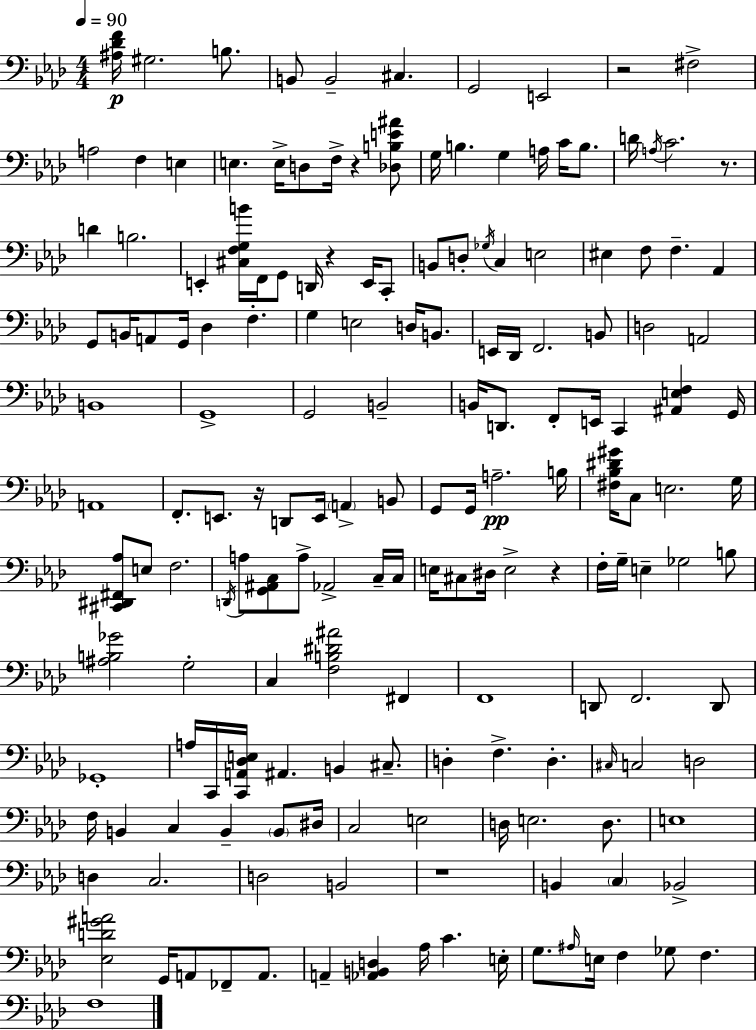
{
  \clef bass
  \numericTimeSignature
  \time 4/4
  \key f \minor
  \tempo 4 = 90
  <ais des' f'>16\p gis2. b8. | b,8 b,2-- cis4. | g,2 e,2 | r2 fis2-> | \break a2 f4 e4 | e4. e16-> d8 f16-> r4 <des b e' ais'>8 | g16 b4. g4 a16 c'16 b8. | d'16 \acciaccatura { a16 } c'2. r8. | \break d'4 b2. | e,4-. <cis f g b'>16 f,16 g,8 d,16 r4 e,16 c,8-. | b,8 d8-. \acciaccatura { ges16 } c4 e2 | eis4 f8 f4.-- aes,4 | \break g,8 b,16 a,8 g,16 des4 f4.-. | g4 e2 d16 b,8. | e,16 des,16 f,2. b,8 | d2 a,2 | \break b,1 | g,1-> | g,2 b,2-- | b,16 d,8. f,8-. e,16 c,4 <ais, e f>4 g,16 | \break a,1 | f,8.-. e,8. r16 d,8 e,16 \parenthesize a,4-> b,8 | g,8 g,16 a2.--\pp b16 | <fis bes dis' gis'>16 c8 e2. g16 | \break <cis, dis, fis, aes>8 e8 f2. | \acciaccatura { d,16 } a8 <g, ais, c>8 a8-> aes,2-> c16-- c16 | e16 cis8 dis16 e2-> r4 | f16-. g16-- e4-- ges2 b8 | \break <ais b ges'>2 g2-. | c4 <f b dis' ais'>2 fis,4 | f,1 | d,8 f,2. d,8 | \break ges,1-. | a16 c,16 <c, a, des e>16 ais,4. b,4 cis8.-- | d4-. f4.-> d4.-. | \grace { cis16 } c2 d2 | \break f16 b,4 c4 b,4-- \parenthesize b,8 dis16 | c2 e2 | d16 e2. d8. | e1 | \break d4 c2. | d2 b,2 | r1 | b,4 \parenthesize c4 bes,2-> | \break <ees d' gis' a'>2 g,16 a,8 fes,8-- a,8. | a,4-- <aes, b, d>4 aes16 c'4. e16-. | g8. \grace { ais16 } e16 f4 ges8 f4. | f1 | \break \bar "|."
}